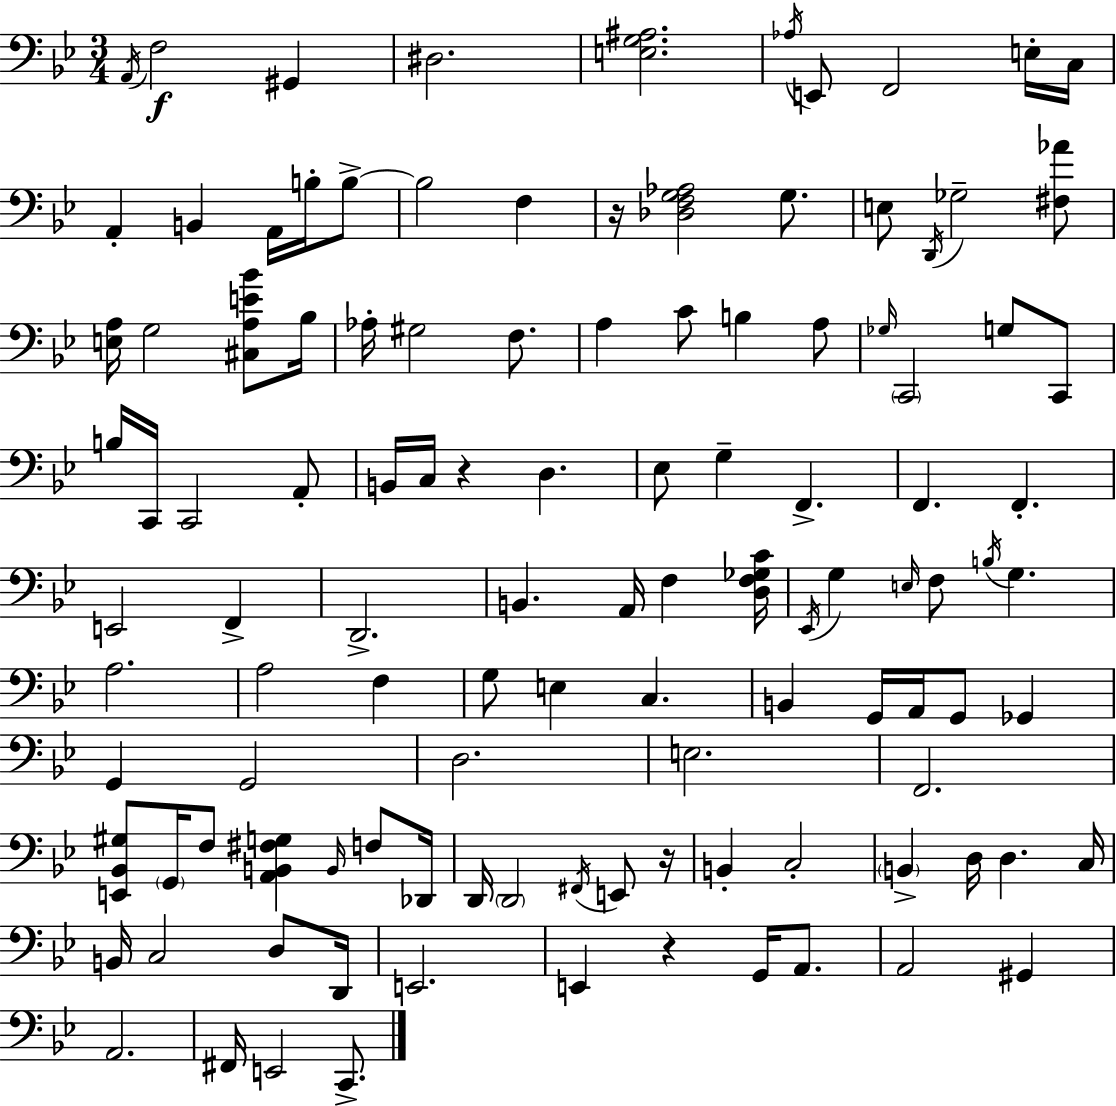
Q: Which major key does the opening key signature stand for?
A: Bb major